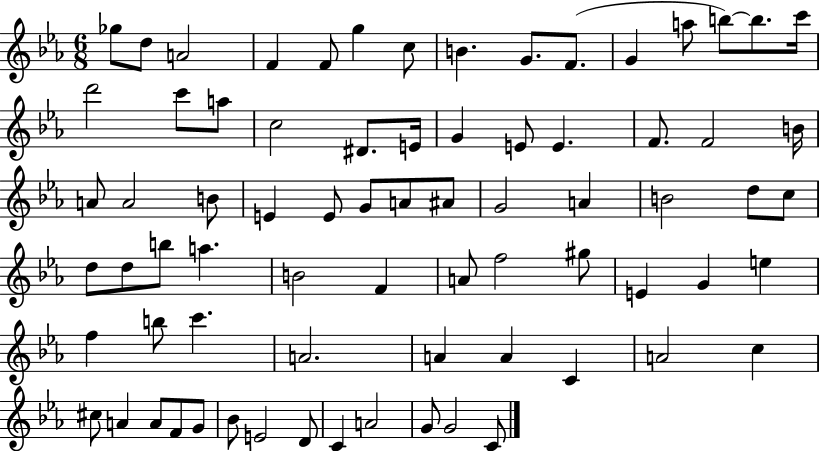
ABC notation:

X:1
T:
M:6/8
L:1/8
K:Eb
_g d =A4 | F2 F g2 c | =B3 G3/2 (F3/2 | G2 =a =b-) =b3/2 c'/2 |
d'4 c' =a | c4 ^D3/2 =E/2 | G2 =E =E3 | F3/2 F4 =B/2 |
=A =A4 =B | =E2 =E G =A ^A | G4 =A2 | =B4 d c |
d d =b =a3 | =B4 F2 | =A f4 ^g | =E2 G2 =e2 |
f2 =b c'3 | =A6 | =A2 =A2 C2 | =A4 c2 |
^c =A2 =A F G | B =E4 D | C2 =A4 | G G4 C |]